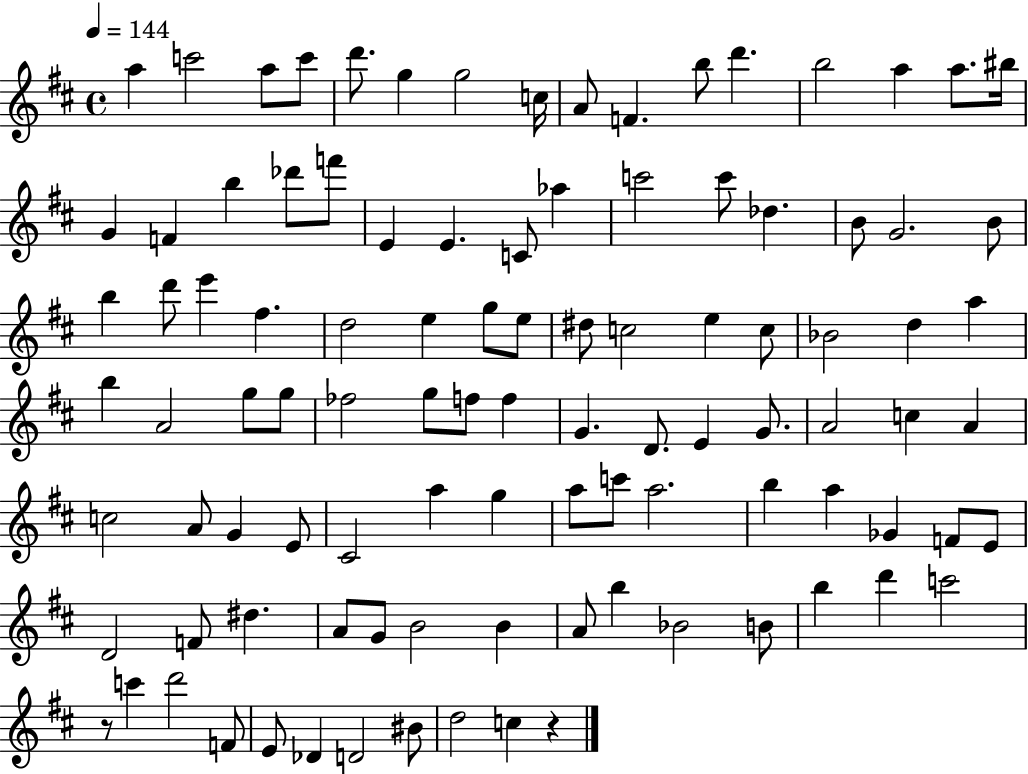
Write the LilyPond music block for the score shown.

{
  \clef treble
  \time 4/4
  \defaultTimeSignature
  \key d \major
  \tempo 4 = 144
  a''4 c'''2 a''8 c'''8 | d'''8. g''4 g''2 c''16 | a'8 f'4. b''8 d'''4. | b''2 a''4 a''8. bis''16 | \break g'4 f'4 b''4 des'''8 f'''8 | e'4 e'4. c'8 aes''4 | c'''2 c'''8 des''4. | b'8 g'2. b'8 | \break b''4 d'''8 e'''4 fis''4. | d''2 e''4 g''8 e''8 | dis''8 c''2 e''4 c''8 | bes'2 d''4 a''4 | \break b''4 a'2 g''8 g''8 | fes''2 g''8 f''8 f''4 | g'4. d'8. e'4 g'8. | a'2 c''4 a'4 | \break c''2 a'8 g'4 e'8 | cis'2 a''4 g''4 | a''8 c'''8 a''2. | b''4 a''4 ges'4 f'8 e'8 | \break d'2 f'8 dis''4. | a'8 g'8 b'2 b'4 | a'8 b''4 bes'2 b'8 | b''4 d'''4 c'''2 | \break r8 c'''4 d'''2 f'8 | e'8 des'4 d'2 bis'8 | d''2 c''4 r4 | \bar "|."
}